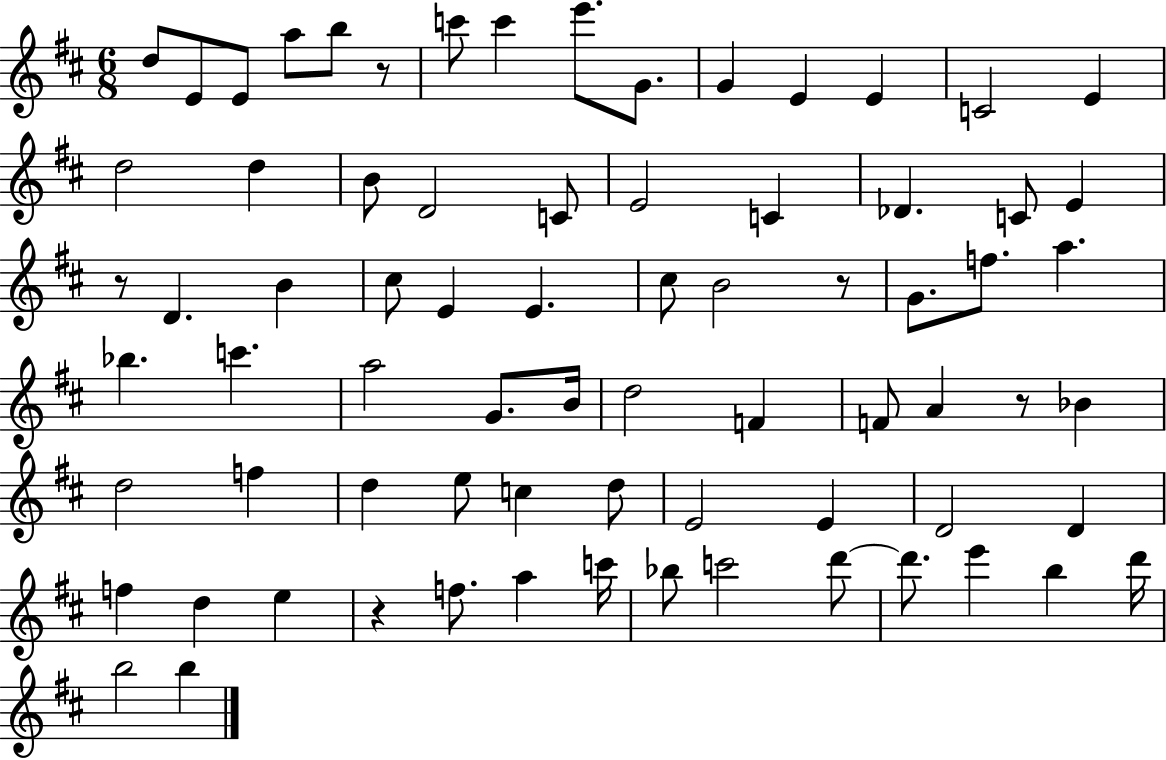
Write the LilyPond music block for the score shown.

{
  \clef treble
  \numericTimeSignature
  \time 6/8
  \key d \major
  d''8 e'8 e'8 a''8 b''8 r8 | c'''8 c'''4 e'''8. g'8. | g'4 e'4 e'4 | c'2 e'4 | \break d''2 d''4 | b'8 d'2 c'8 | e'2 c'4 | des'4. c'8 e'4 | \break r8 d'4. b'4 | cis''8 e'4 e'4. | cis''8 b'2 r8 | g'8. f''8. a''4. | \break bes''4. c'''4. | a''2 g'8. b'16 | d''2 f'4 | f'8 a'4 r8 bes'4 | \break d''2 f''4 | d''4 e''8 c''4 d''8 | e'2 e'4 | d'2 d'4 | \break f''4 d''4 e''4 | r4 f''8. a''4 c'''16 | bes''8 c'''2 d'''8~ | d'''8. e'''4 b''4 d'''16 | \break b''2 b''4 | \bar "|."
}